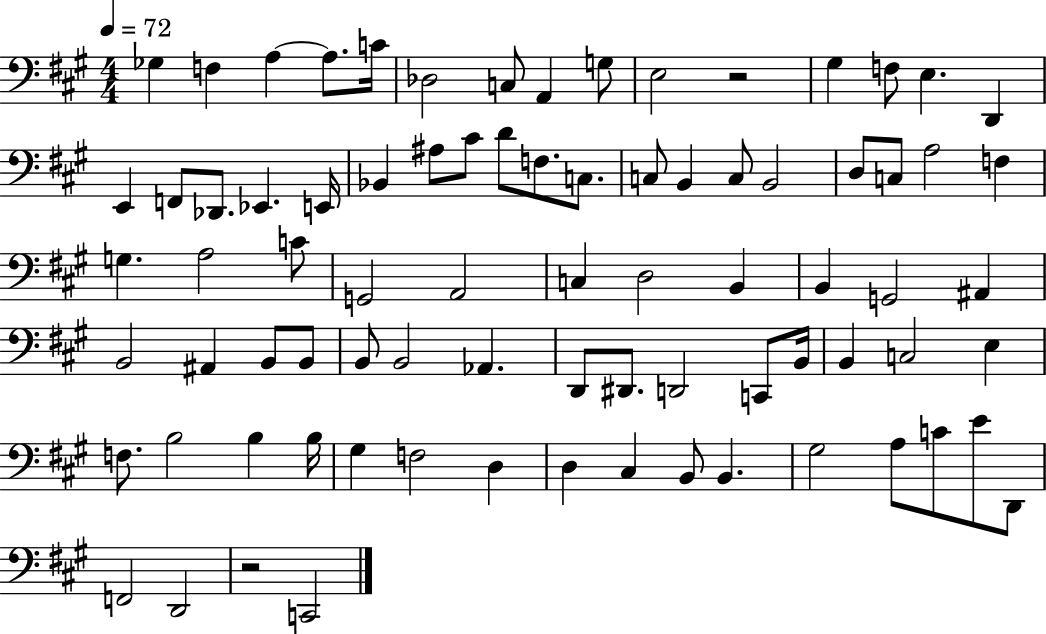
Gb3/q F3/q A3/q A3/e. C4/s Db3/h C3/e A2/q G3/e E3/h R/h G#3/q F3/e E3/q. D2/q E2/q F2/e Db2/e. Eb2/q. E2/s Bb2/q A#3/e C#4/e D4/e F3/e. C3/e. C3/e B2/q C3/e B2/h D3/e C3/e A3/h F3/q G3/q. A3/h C4/e G2/h A2/h C3/q D3/h B2/q B2/q G2/h A#2/q B2/h A#2/q B2/e B2/e B2/e B2/h Ab2/q. D2/e D#2/e. D2/h C2/e B2/s B2/q C3/h E3/q F3/e. B3/h B3/q B3/s G#3/q F3/h D3/q D3/q C#3/q B2/e B2/q. G#3/h A3/e C4/e E4/e D2/e F2/h D2/h R/h C2/h